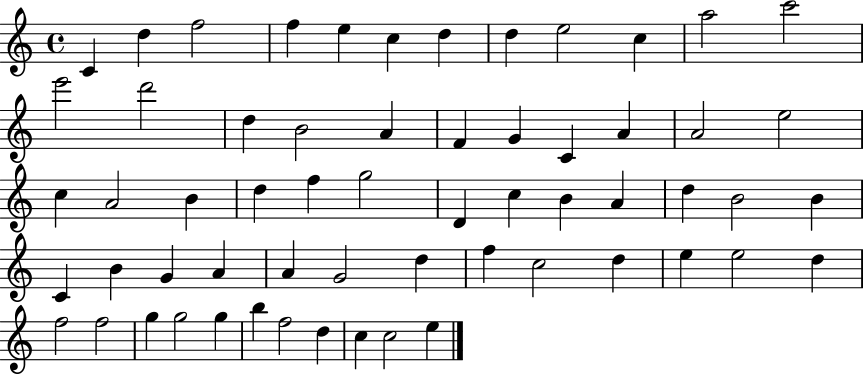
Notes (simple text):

C4/q D5/q F5/h F5/q E5/q C5/q D5/q D5/q E5/h C5/q A5/h C6/h E6/h D6/h D5/q B4/h A4/q F4/q G4/q C4/q A4/q A4/h E5/h C5/q A4/h B4/q D5/q F5/q G5/h D4/q C5/q B4/q A4/q D5/q B4/h B4/q C4/q B4/q G4/q A4/q A4/q G4/h D5/q F5/q C5/h D5/q E5/q E5/h D5/q F5/h F5/h G5/q G5/h G5/q B5/q F5/h D5/q C5/q C5/h E5/q